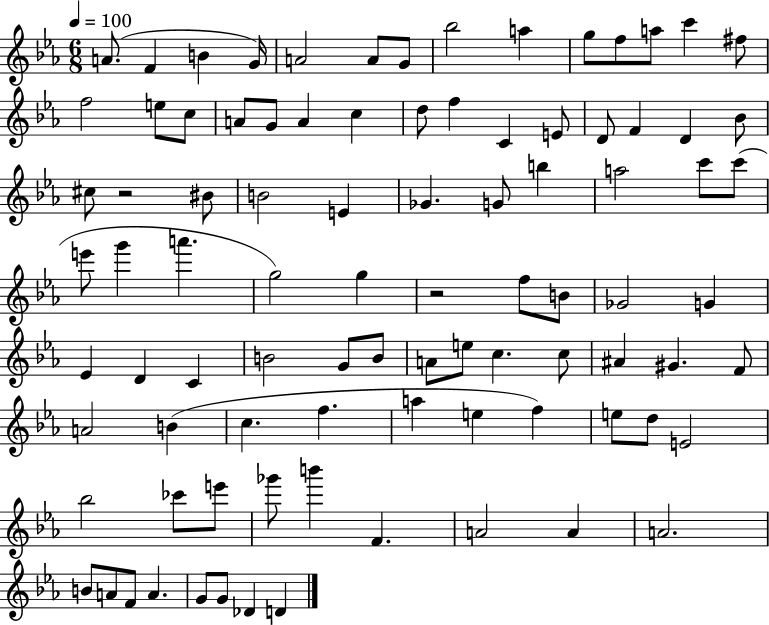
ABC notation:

X:1
T:
M:6/8
L:1/8
Q:1/4=100
K:Eb
(=A3/2 F2 =B2 G/2) | =A4 =A G | b4 =a2 | g f =a c'2 ^f |
f4 =e c | =A G =A2 c2 | d f2 C2 =E | D F2 D2 B |
^c z4 ^B | =B4 =E2 | _G3 =G =b2 | =a4 c' (c' |
=e' g'2 =a'3 | g4) g2 | z4 f =B | _G4 =G2 |
E2 D2 C2 | =B4 G =B | =A =e c3 c | ^A2 ^G3 F |
=A4 (=B2 | c3 f3 | =a2 =e2 f2) | =e d =E4 |
b4 _c' =e' | _g' =b'2 F3 | =A4 =A2 | =A6 |
=B =A F =A3 | G G _D2 =D2 |]